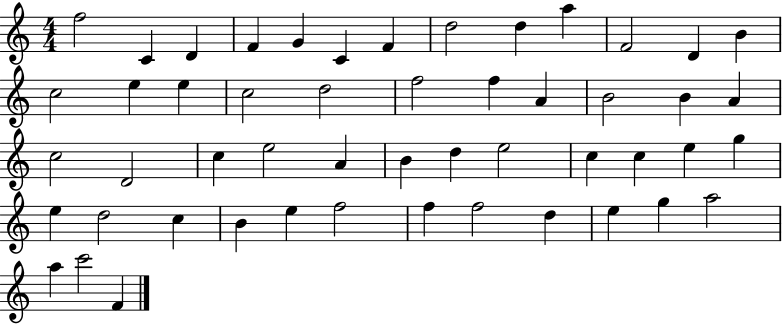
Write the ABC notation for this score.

X:1
T:
M:4/4
L:1/8
K:C
f4 C2 D2 | F2 G2 C2 F2 | d4 d2 a2 | F4 D2 B2 |
c4 e2 e2 | c4 d4 | f4 f2 A2 | B4 B2 A2 |
c4 D4 | c2 e4 A2 | B2 d2 e4 | c2 c2 e2 g2 |
e2 d4 c2 | B2 e2 f4 | f2 f4 d2 | e2 g2 a4 |
a2 c'4 F2 |]